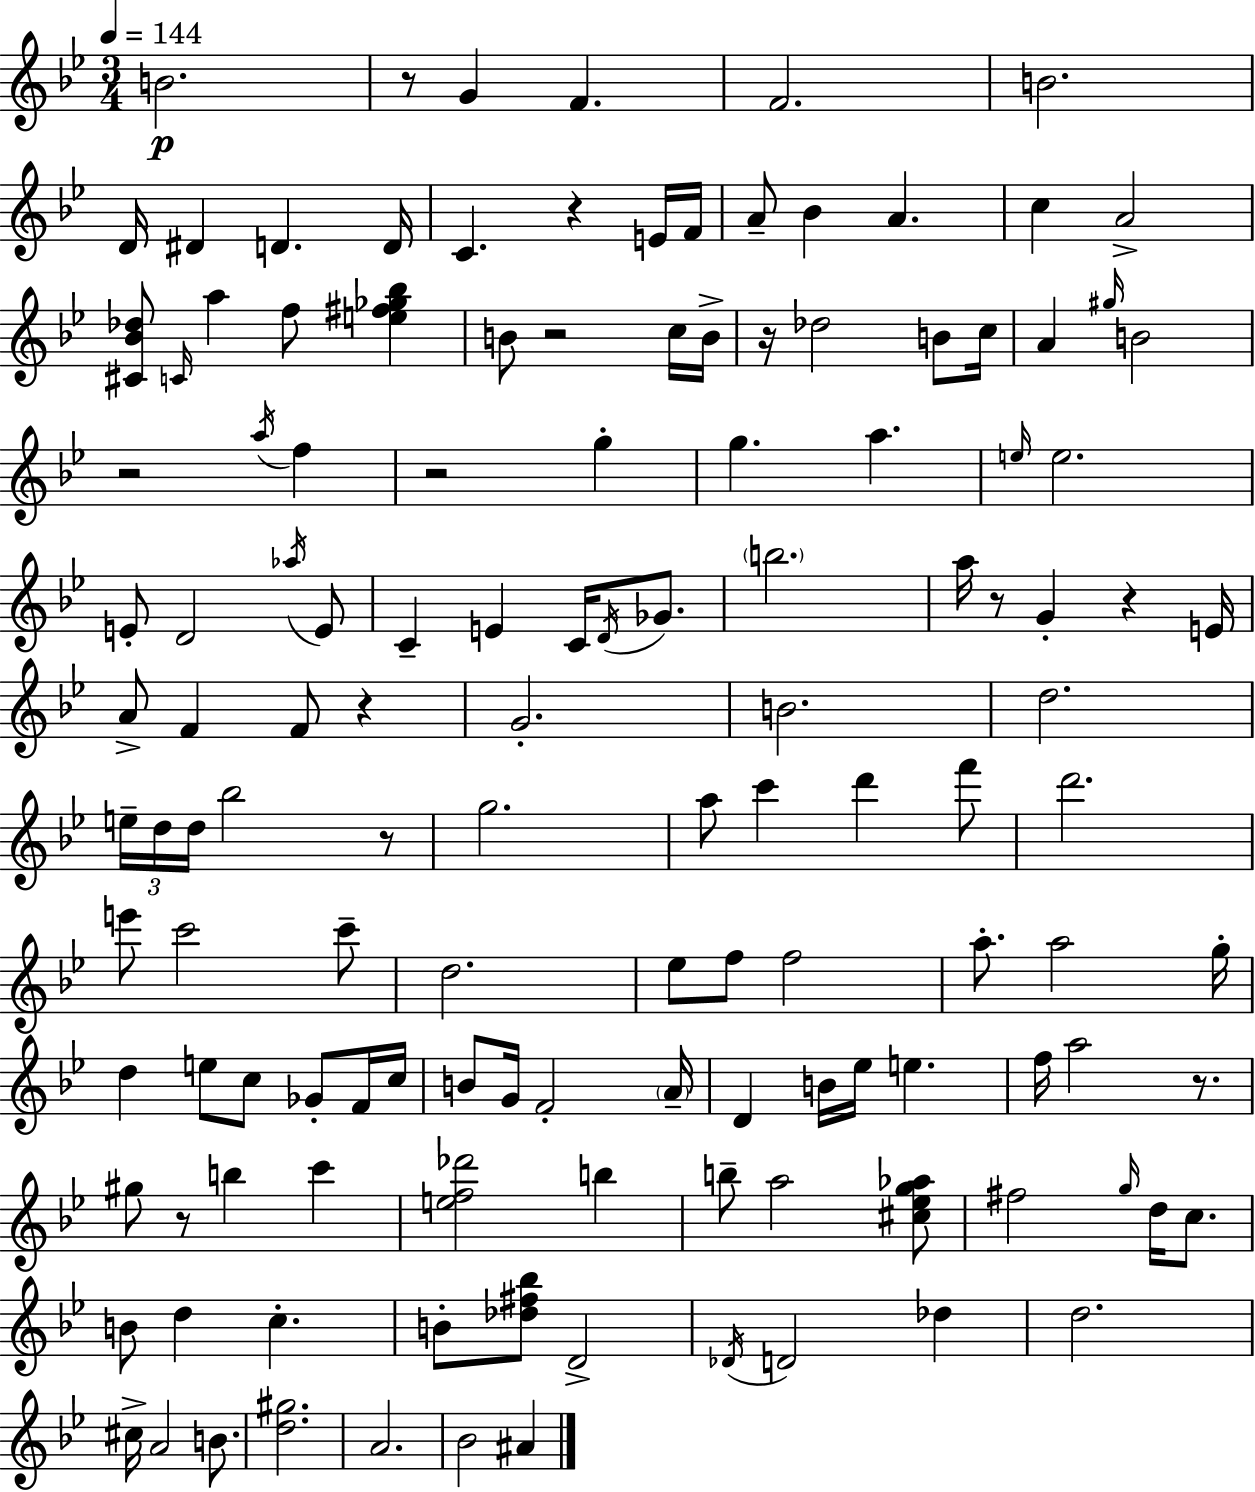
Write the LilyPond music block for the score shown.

{
  \clef treble
  \numericTimeSignature
  \time 3/4
  \key g \minor
  \tempo 4 = 144
  b'2.\p | r8 g'4 f'4. | f'2. | b'2. | \break d'16 dis'4 d'4. d'16 | c'4. r4 e'16 f'16 | a'8-- bes'4 a'4. | c''4 a'2-> | \break <cis' bes' des''>8 \grace { c'16 } a''4 f''8 <e'' fis'' ges'' bes''>4 | b'8 r2 c''16 b'16-> | r16 des''2 b'8 c''16 | a'4 \grace { gis''16 } b'2 | \break r2 \acciaccatura { a''16 } f''4 | r2 g''4-. | g''4. a''4. | \grace { e''16 } e''2. | \break e'8-. d'2 \acciaccatura { aes''16 } e'8 | c'4-- e'4 c'16 \acciaccatura { d'16 } ges'8. | \parenthesize b''2. | a''16 r8 g'4-. r4 e'16 | \break a'8-> f'4 f'8 r4 | g'2.-. | b'2. | d''2. | \break \tuplet 3/2 { e''16-- d''16 d''16 } bes''2 r8 | g''2. | a''8 c'''4 d'''4 f'''8 | d'''2. | \break e'''8 c'''2 c'''8-- | d''2. | ees''8 f''8 f''2 | a''8.-. a''2 g''16-. | \break d''4 e''8 c''8 ges'8-. f'16 c''16 | b'8 g'16 f'2-. \parenthesize a'16-- | d'4 b'16 ees''16 e''4. | f''16 a''2 r8. | \break gis''8 r8 b''4 c'''4 | <e'' f'' des'''>2 b''4 | b''8-- a''2 <cis'' ees'' g'' aes''>8 | fis''2 \grace { g''16 } d''16 c''8. | \break b'8 d''4 c''4.-. | b'8-. <des'' fis'' bes''>8 d'2-> | \acciaccatura { des'16 } d'2 des''4 | d''2. | \break cis''16-> a'2 b'8. | <d'' gis''>2. | a'2. | bes'2 ais'4 | \break \bar "|."
}